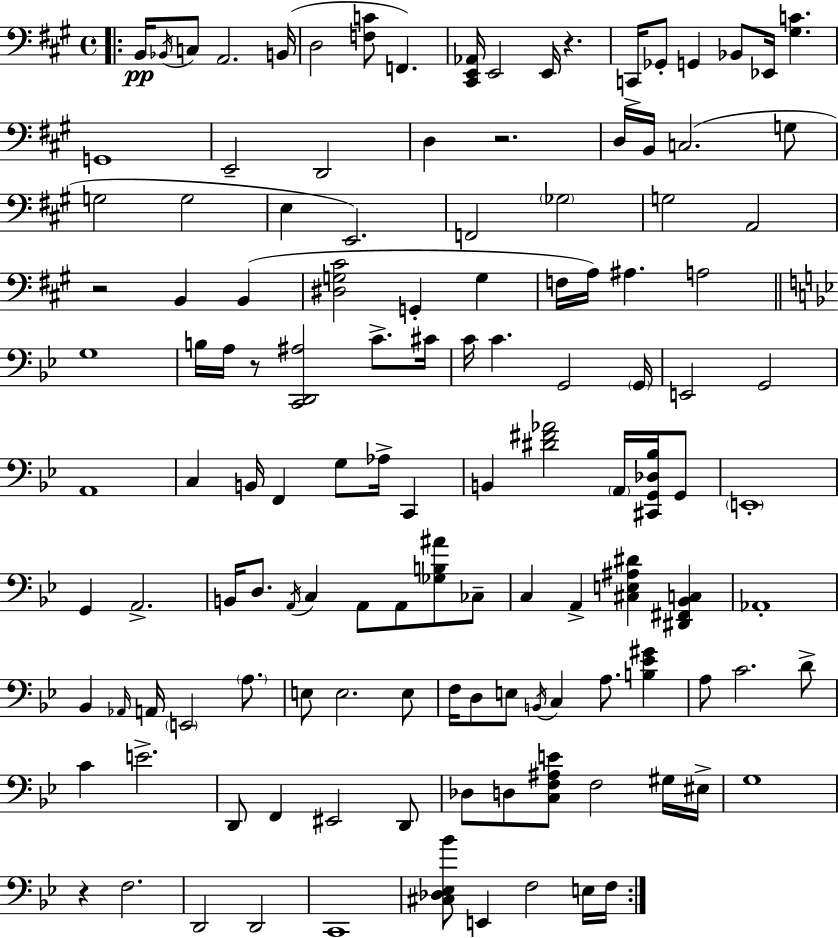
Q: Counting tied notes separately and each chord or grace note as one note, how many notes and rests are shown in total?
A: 127